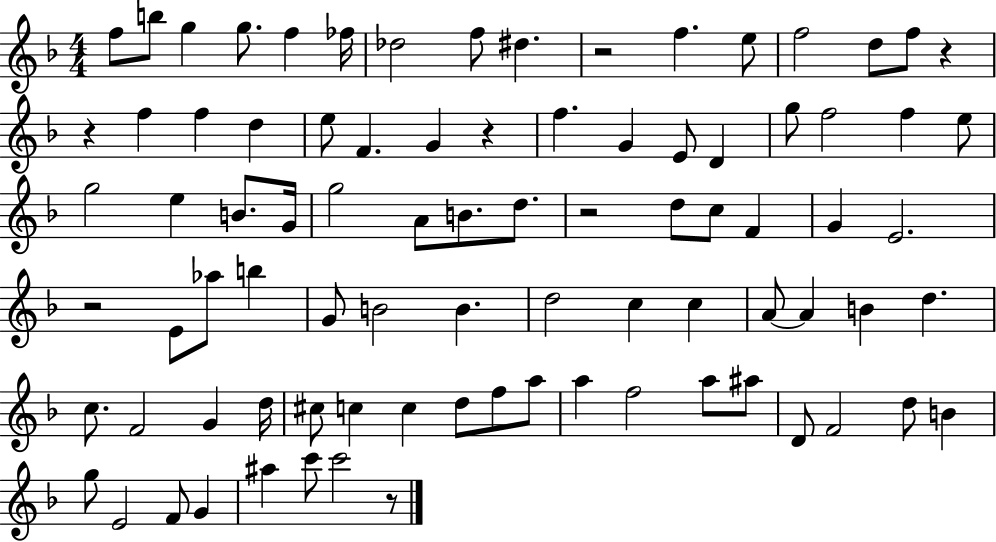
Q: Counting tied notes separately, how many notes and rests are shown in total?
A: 86